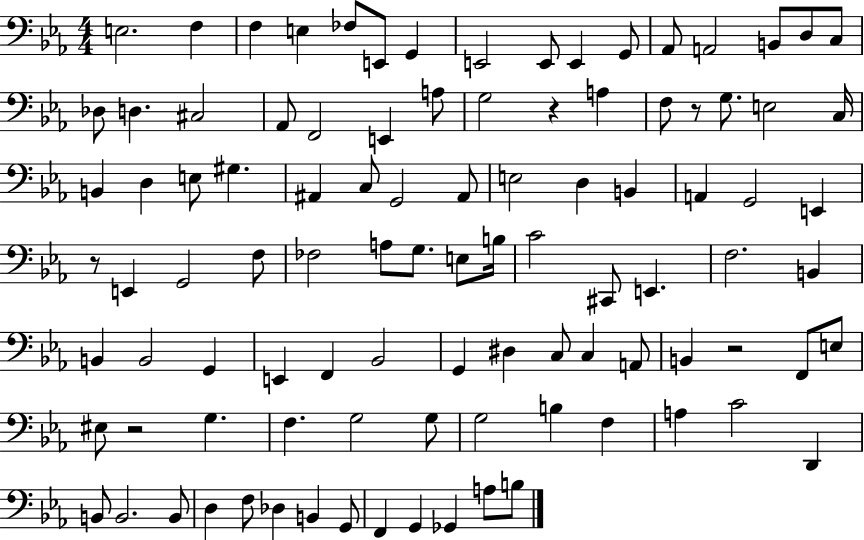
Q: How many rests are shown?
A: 5